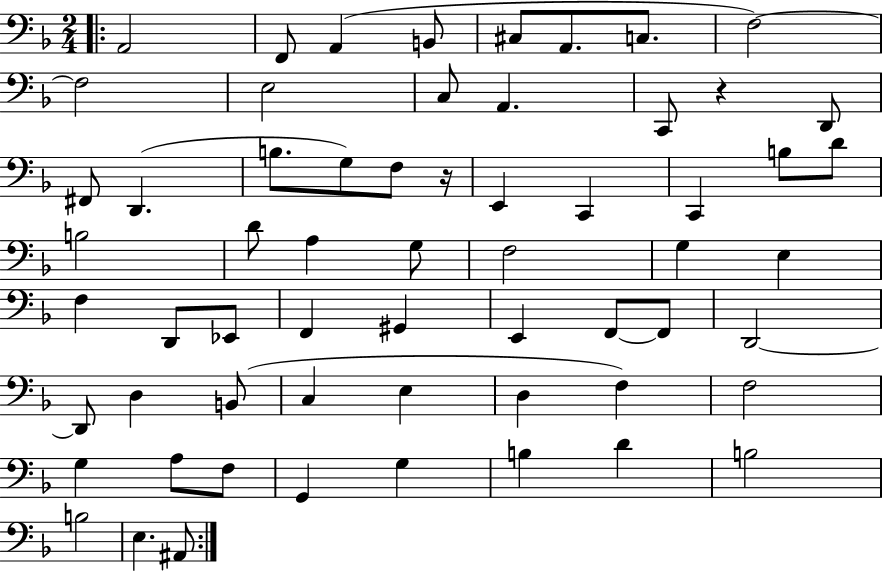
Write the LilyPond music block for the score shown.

{
  \clef bass
  \numericTimeSignature
  \time 2/4
  \key f \major
  \repeat volta 2 { \bar ".|:" a,2 | f,8 a,4( b,8 | cis8 a,8. c8. | f2~) | \break f2 | e2 | c8 a,4. | c,8 r4 d,8 | \break fis,8 d,4.( | b8. g8) f8 r16 | e,4 c,4 | c,4 b8 d'8 | \break b2 | d'8 a4 g8 | f2 | g4 e4 | \break f4 d,8 ees,8 | f,4 gis,4 | e,4 f,8~ f,8 | d,2~ | \break d,8 d4 b,8( | c4 e4 | d4 f4) | f2 | \break g4 a8 f8 | g,4 g4 | b4 d'4 | b2 | \break b2 | e4. ais,8 | }
}